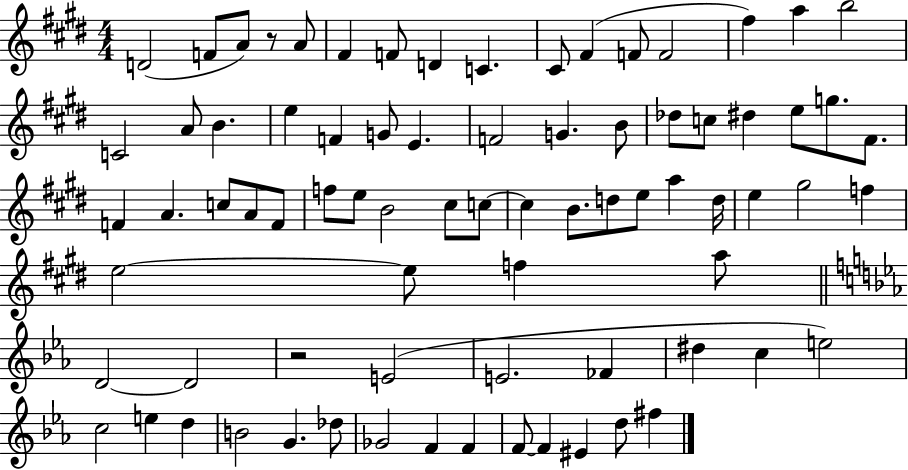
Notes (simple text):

D4/h F4/e A4/e R/e A4/e F#4/q F4/e D4/q C4/q. C#4/e F#4/q F4/e F4/h F#5/q A5/q B5/h C4/h A4/e B4/q. E5/q F4/q G4/e E4/q. F4/h G4/q. B4/e Db5/e C5/e D#5/q E5/e G5/e. F#4/e. F4/q A4/q. C5/e A4/e F4/e F5/e E5/e B4/h C#5/e C5/e C5/q B4/e. D5/e E5/e A5/q D5/s E5/q G#5/h F5/q E5/h E5/e F5/q A5/e D4/h D4/h R/h E4/h E4/h. Fb4/q D#5/q C5/q E5/h C5/h E5/q D5/q B4/h G4/q. Db5/e Gb4/h F4/q F4/q F4/e F4/q E#4/q D5/e F#5/q